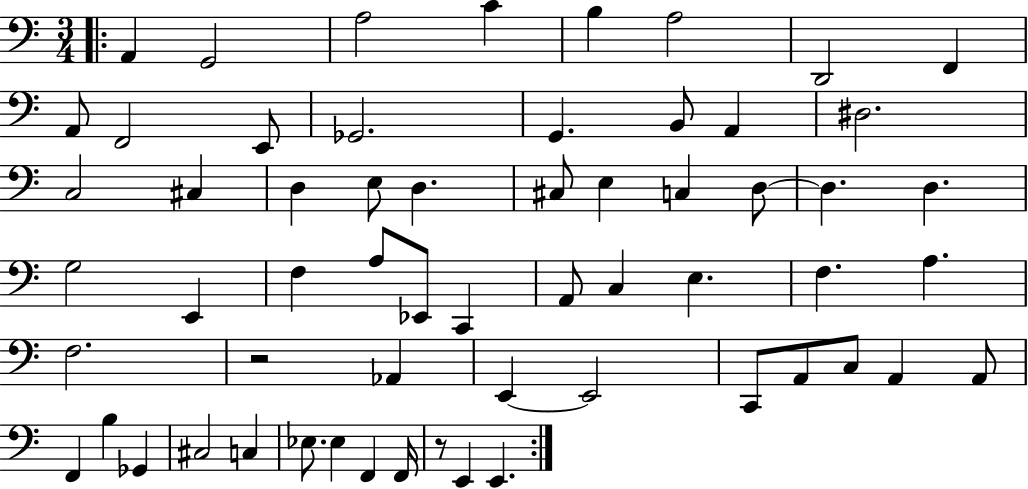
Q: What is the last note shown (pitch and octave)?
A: E2